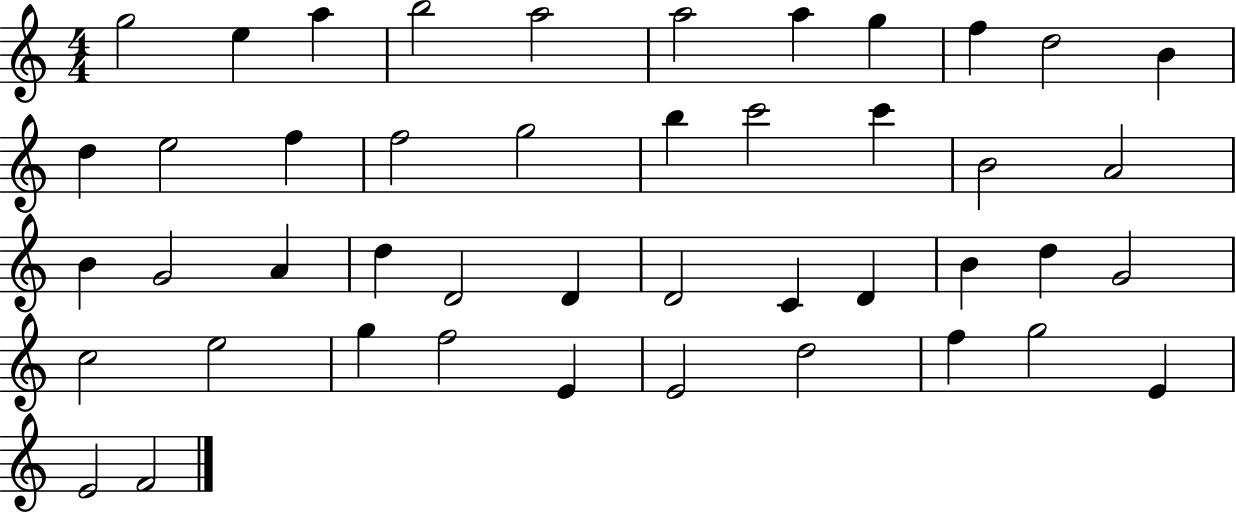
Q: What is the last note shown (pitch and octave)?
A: F4